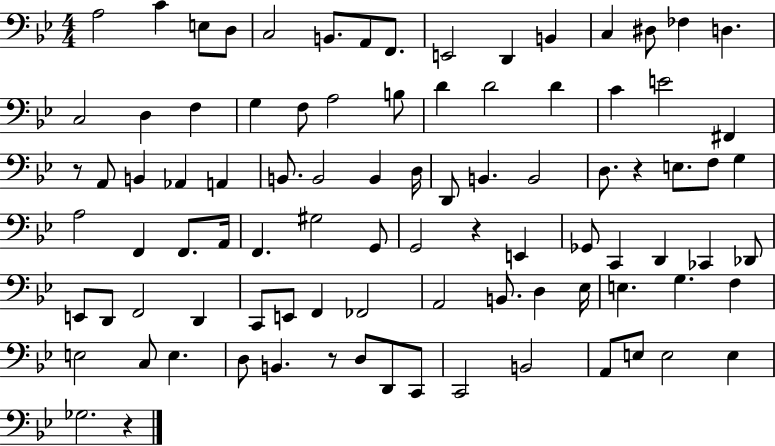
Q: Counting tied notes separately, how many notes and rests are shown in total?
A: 92